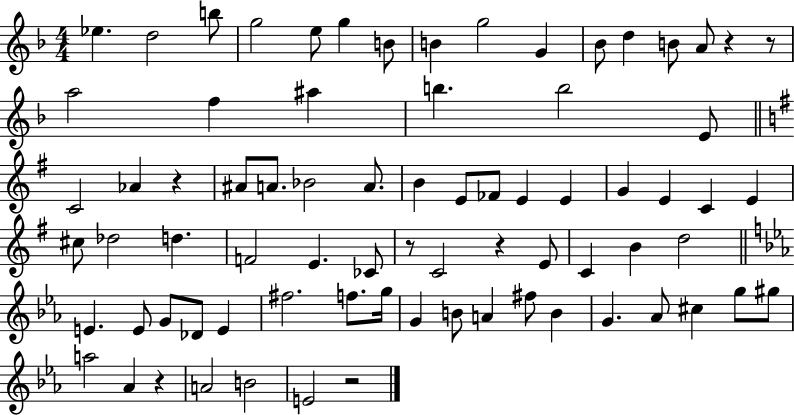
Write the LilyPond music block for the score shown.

{
  \clef treble
  \numericTimeSignature
  \time 4/4
  \key f \major
  ees''4. d''2 b''8 | g''2 e''8 g''4 b'8 | b'4 g''2 g'4 | bes'8 d''4 b'8 a'8 r4 r8 | \break a''2 f''4 ais''4 | b''4. b''2 e'8 | \bar "||" \break \key g \major c'2 aes'4 r4 | ais'8 a'8. bes'2 a'8. | b'4 e'8 fes'8 e'4 e'4 | g'4 e'4 c'4 e'4 | \break cis''8 des''2 d''4. | f'2 e'4. ces'8 | r8 c'2 r4 e'8 | c'4 b'4 d''2 | \break \bar "||" \break \key ees \major e'4. e'8 g'8 des'8 e'4 | fis''2. f''8. g''16 | g'4 b'8 a'4 fis''8 b'4 | g'4. aes'8 cis''4 g''8 gis''8 | \break a''2 aes'4 r4 | a'2 b'2 | e'2 r2 | \bar "|."
}